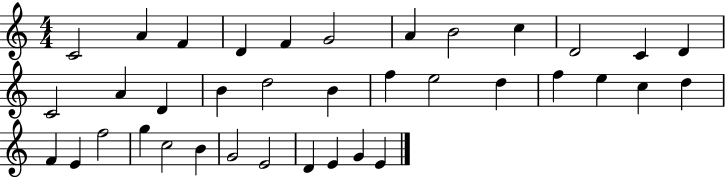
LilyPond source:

{
  \clef treble
  \numericTimeSignature
  \time 4/4
  \key c \major
  c'2 a'4 f'4 | d'4 f'4 g'2 | a'4 b'2 c''4 | d'2 c'4 d'4 | \break c'2 a'4 d'4 | b'4 d''2 b'4 | f''4 e''2 d''4 | f''4 e''4 c''4 d''4 | \break f'4 e'4 f''2 | g''4 c''2 b'4 | g'2 e'2 | d'4 e'4 g'4 e'4 | \break \bar "|."
}